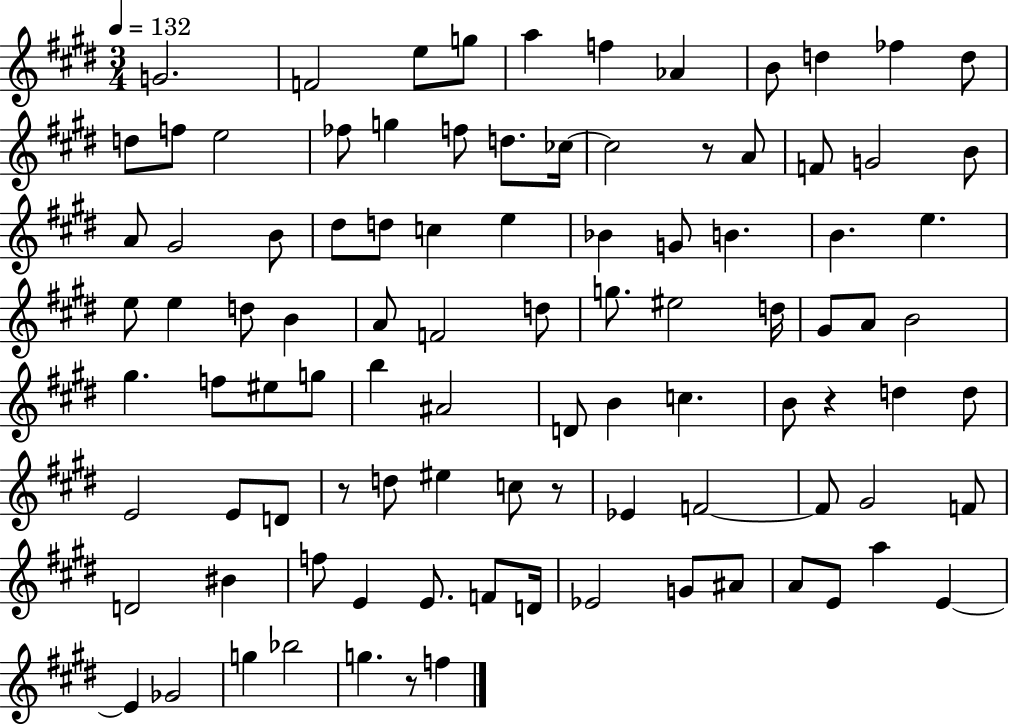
X:1
T:
M:3/4
L:1/8
Q:1/4=132
K:E
=G6 | =F4 e =g | a2 =f2 _A2 | B =d2 _f2 =d |
=d =f e4 | _f =g2 =f =d3/2 _c/2- | _c4 z A | =F =G4 B |
A G4 B | d =d =c2 e2 | _B2 =G =B3 | B3 e3 |
e e2 =d B2 | A =F4 =d | =g3/2 ^e4 =d/2 | G A B4 |
g3 =f ^e =g | b2 ^A4 | =D B2 =c3 | B z2 =d2 =d |
E4 E =D | z =d ^e2 =c z | _E2 =F4- | =F G4 =F |
=D4 ^B2 | =f E2 E3/2 =F =D/2 | _E4 =G ^A | A E a2 E2- |
E2 _G4 | =g2 _b4 | =g3 z =f2 |]